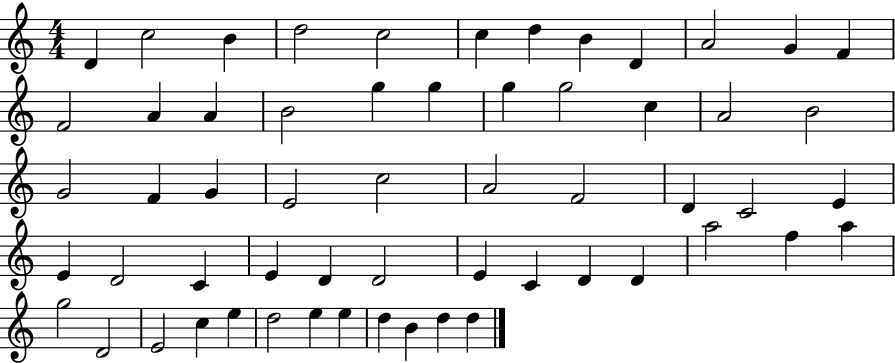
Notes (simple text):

D4/q C5/h B4/q D5/h C5/h C5/q D5/q B4/q D4/q A4/h G4/q F4/q F4/h A4/q A4/q B4/h G5/q G5/q G5/q G5/h C5/q A4/h B4/h G4/h F4/q G4/q E4/h C5/h A4/h F4/h D4/q C4/h E4/q E4/q D4/h C4/q E4/q D4/q D4/h E4/q C4/q D4/q D4/q A5/h F5/q A5/q G5/h D4/h E4/h C5/q E5/q D5/h E5/q E5/q D5/q B4/q D5/q D5/q